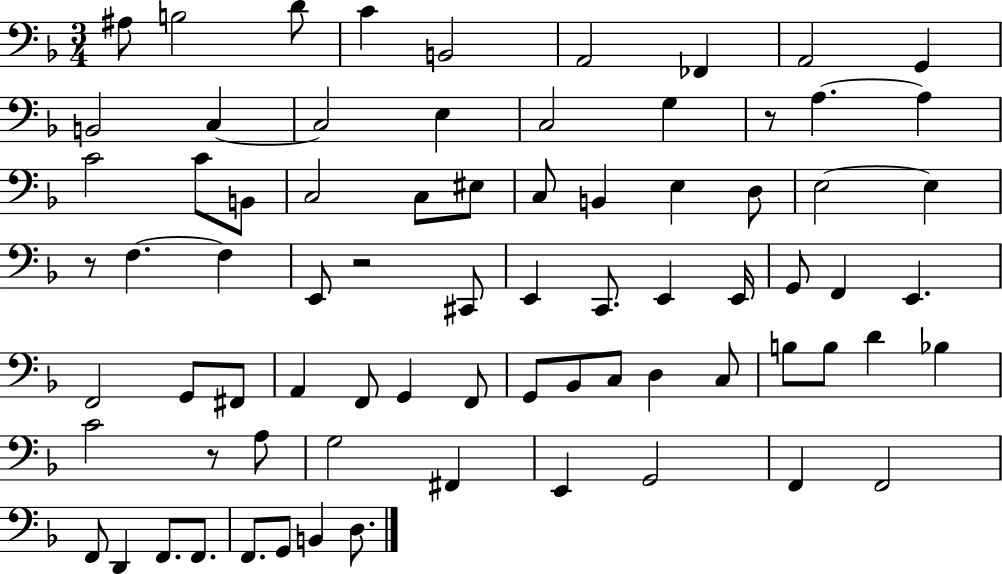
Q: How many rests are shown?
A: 4